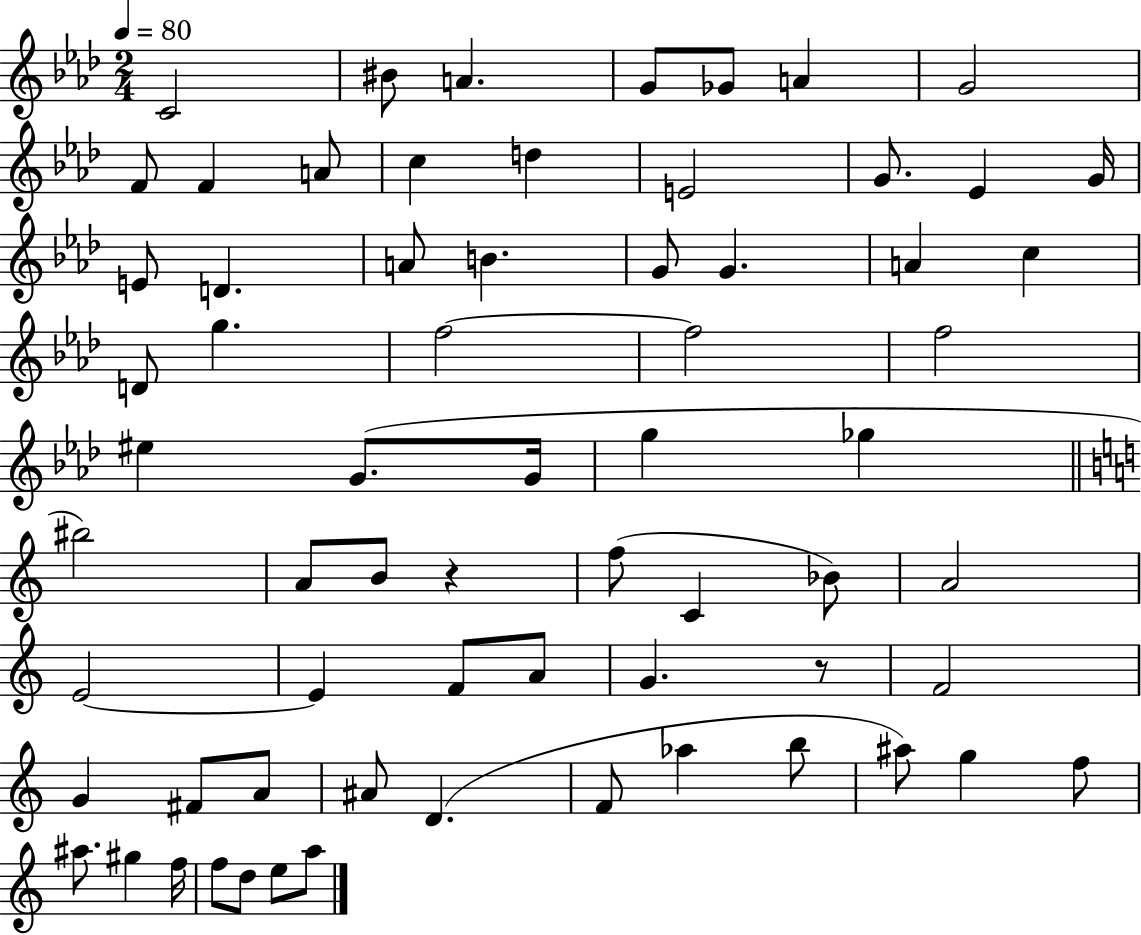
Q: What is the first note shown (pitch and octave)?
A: C4